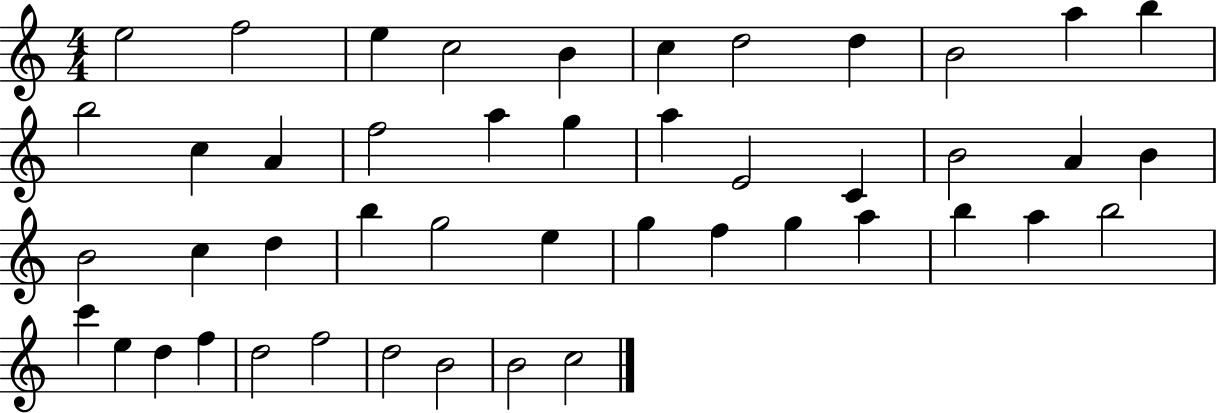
E5/h F5/h E5/q C5/h B4/q C5/q D5/h D5/q B4/h A5/q B5/q B5/h C5/q A4/q F5/h A5/q G5/q A5/q E4/h C4/q B4/h A4/q B4/q B4/h C5/q D5/q B5/q G5/h E5/q G5/q F5/q G5/q A5/q B5/q A5/q B5/h C6/q E5/q D5/q F5/q D5/h F5/h D5/h B4/h B4/h C5/h